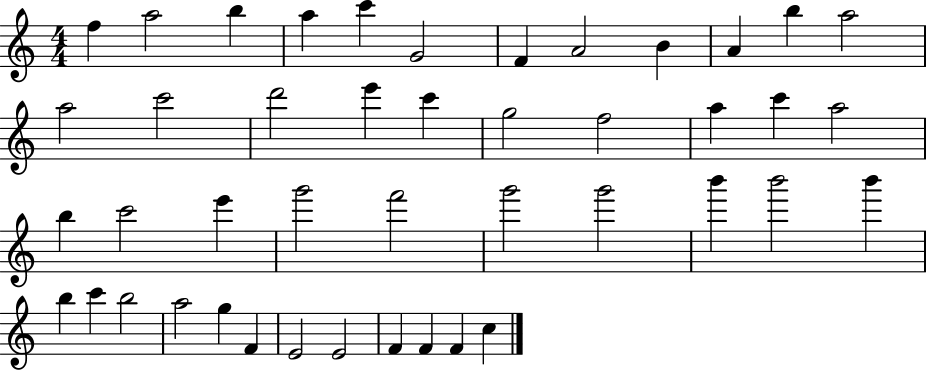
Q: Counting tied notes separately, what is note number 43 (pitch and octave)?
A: F4